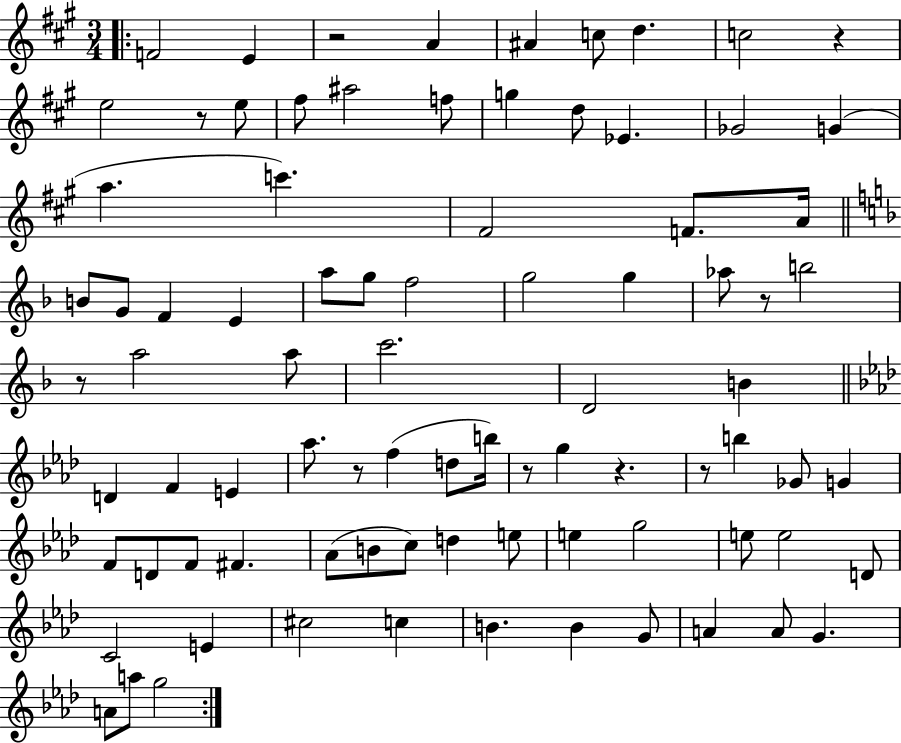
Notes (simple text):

F4/h E4/q R/h A4/q A#4/q C5/e D5/q. C5/h R/q E5/h R/e E5/e F#5/e A#5/h F5/e G5/q D5/e Eb4/q. Gb4/h G4/q A5/q. C6/q. F#4/h F4/e. A4/s B4/e G4/e F4/q E4/q A5/e G5/e F5/h G5/h G5/q Ab5/e R/e B5/h R/e A5/h A5/e C6/h. D4/h B4/q D4/q F4/q E4/q Ab5/e. R/e F5/q D5/e B5/s R/e G5/q R/q. R/e B5/q Gb4/e G4/q F4/e D4/e F4/e F#4/q. Ab4/e B4/e C5/e D5/q E5/e E5/q G5/h E5/e E5/h D4/e C4/h E4/q C#5/h C5/q B4/q. B4/q G4/e A4/q A4/e G4/q. A4/e A5/e G5/h